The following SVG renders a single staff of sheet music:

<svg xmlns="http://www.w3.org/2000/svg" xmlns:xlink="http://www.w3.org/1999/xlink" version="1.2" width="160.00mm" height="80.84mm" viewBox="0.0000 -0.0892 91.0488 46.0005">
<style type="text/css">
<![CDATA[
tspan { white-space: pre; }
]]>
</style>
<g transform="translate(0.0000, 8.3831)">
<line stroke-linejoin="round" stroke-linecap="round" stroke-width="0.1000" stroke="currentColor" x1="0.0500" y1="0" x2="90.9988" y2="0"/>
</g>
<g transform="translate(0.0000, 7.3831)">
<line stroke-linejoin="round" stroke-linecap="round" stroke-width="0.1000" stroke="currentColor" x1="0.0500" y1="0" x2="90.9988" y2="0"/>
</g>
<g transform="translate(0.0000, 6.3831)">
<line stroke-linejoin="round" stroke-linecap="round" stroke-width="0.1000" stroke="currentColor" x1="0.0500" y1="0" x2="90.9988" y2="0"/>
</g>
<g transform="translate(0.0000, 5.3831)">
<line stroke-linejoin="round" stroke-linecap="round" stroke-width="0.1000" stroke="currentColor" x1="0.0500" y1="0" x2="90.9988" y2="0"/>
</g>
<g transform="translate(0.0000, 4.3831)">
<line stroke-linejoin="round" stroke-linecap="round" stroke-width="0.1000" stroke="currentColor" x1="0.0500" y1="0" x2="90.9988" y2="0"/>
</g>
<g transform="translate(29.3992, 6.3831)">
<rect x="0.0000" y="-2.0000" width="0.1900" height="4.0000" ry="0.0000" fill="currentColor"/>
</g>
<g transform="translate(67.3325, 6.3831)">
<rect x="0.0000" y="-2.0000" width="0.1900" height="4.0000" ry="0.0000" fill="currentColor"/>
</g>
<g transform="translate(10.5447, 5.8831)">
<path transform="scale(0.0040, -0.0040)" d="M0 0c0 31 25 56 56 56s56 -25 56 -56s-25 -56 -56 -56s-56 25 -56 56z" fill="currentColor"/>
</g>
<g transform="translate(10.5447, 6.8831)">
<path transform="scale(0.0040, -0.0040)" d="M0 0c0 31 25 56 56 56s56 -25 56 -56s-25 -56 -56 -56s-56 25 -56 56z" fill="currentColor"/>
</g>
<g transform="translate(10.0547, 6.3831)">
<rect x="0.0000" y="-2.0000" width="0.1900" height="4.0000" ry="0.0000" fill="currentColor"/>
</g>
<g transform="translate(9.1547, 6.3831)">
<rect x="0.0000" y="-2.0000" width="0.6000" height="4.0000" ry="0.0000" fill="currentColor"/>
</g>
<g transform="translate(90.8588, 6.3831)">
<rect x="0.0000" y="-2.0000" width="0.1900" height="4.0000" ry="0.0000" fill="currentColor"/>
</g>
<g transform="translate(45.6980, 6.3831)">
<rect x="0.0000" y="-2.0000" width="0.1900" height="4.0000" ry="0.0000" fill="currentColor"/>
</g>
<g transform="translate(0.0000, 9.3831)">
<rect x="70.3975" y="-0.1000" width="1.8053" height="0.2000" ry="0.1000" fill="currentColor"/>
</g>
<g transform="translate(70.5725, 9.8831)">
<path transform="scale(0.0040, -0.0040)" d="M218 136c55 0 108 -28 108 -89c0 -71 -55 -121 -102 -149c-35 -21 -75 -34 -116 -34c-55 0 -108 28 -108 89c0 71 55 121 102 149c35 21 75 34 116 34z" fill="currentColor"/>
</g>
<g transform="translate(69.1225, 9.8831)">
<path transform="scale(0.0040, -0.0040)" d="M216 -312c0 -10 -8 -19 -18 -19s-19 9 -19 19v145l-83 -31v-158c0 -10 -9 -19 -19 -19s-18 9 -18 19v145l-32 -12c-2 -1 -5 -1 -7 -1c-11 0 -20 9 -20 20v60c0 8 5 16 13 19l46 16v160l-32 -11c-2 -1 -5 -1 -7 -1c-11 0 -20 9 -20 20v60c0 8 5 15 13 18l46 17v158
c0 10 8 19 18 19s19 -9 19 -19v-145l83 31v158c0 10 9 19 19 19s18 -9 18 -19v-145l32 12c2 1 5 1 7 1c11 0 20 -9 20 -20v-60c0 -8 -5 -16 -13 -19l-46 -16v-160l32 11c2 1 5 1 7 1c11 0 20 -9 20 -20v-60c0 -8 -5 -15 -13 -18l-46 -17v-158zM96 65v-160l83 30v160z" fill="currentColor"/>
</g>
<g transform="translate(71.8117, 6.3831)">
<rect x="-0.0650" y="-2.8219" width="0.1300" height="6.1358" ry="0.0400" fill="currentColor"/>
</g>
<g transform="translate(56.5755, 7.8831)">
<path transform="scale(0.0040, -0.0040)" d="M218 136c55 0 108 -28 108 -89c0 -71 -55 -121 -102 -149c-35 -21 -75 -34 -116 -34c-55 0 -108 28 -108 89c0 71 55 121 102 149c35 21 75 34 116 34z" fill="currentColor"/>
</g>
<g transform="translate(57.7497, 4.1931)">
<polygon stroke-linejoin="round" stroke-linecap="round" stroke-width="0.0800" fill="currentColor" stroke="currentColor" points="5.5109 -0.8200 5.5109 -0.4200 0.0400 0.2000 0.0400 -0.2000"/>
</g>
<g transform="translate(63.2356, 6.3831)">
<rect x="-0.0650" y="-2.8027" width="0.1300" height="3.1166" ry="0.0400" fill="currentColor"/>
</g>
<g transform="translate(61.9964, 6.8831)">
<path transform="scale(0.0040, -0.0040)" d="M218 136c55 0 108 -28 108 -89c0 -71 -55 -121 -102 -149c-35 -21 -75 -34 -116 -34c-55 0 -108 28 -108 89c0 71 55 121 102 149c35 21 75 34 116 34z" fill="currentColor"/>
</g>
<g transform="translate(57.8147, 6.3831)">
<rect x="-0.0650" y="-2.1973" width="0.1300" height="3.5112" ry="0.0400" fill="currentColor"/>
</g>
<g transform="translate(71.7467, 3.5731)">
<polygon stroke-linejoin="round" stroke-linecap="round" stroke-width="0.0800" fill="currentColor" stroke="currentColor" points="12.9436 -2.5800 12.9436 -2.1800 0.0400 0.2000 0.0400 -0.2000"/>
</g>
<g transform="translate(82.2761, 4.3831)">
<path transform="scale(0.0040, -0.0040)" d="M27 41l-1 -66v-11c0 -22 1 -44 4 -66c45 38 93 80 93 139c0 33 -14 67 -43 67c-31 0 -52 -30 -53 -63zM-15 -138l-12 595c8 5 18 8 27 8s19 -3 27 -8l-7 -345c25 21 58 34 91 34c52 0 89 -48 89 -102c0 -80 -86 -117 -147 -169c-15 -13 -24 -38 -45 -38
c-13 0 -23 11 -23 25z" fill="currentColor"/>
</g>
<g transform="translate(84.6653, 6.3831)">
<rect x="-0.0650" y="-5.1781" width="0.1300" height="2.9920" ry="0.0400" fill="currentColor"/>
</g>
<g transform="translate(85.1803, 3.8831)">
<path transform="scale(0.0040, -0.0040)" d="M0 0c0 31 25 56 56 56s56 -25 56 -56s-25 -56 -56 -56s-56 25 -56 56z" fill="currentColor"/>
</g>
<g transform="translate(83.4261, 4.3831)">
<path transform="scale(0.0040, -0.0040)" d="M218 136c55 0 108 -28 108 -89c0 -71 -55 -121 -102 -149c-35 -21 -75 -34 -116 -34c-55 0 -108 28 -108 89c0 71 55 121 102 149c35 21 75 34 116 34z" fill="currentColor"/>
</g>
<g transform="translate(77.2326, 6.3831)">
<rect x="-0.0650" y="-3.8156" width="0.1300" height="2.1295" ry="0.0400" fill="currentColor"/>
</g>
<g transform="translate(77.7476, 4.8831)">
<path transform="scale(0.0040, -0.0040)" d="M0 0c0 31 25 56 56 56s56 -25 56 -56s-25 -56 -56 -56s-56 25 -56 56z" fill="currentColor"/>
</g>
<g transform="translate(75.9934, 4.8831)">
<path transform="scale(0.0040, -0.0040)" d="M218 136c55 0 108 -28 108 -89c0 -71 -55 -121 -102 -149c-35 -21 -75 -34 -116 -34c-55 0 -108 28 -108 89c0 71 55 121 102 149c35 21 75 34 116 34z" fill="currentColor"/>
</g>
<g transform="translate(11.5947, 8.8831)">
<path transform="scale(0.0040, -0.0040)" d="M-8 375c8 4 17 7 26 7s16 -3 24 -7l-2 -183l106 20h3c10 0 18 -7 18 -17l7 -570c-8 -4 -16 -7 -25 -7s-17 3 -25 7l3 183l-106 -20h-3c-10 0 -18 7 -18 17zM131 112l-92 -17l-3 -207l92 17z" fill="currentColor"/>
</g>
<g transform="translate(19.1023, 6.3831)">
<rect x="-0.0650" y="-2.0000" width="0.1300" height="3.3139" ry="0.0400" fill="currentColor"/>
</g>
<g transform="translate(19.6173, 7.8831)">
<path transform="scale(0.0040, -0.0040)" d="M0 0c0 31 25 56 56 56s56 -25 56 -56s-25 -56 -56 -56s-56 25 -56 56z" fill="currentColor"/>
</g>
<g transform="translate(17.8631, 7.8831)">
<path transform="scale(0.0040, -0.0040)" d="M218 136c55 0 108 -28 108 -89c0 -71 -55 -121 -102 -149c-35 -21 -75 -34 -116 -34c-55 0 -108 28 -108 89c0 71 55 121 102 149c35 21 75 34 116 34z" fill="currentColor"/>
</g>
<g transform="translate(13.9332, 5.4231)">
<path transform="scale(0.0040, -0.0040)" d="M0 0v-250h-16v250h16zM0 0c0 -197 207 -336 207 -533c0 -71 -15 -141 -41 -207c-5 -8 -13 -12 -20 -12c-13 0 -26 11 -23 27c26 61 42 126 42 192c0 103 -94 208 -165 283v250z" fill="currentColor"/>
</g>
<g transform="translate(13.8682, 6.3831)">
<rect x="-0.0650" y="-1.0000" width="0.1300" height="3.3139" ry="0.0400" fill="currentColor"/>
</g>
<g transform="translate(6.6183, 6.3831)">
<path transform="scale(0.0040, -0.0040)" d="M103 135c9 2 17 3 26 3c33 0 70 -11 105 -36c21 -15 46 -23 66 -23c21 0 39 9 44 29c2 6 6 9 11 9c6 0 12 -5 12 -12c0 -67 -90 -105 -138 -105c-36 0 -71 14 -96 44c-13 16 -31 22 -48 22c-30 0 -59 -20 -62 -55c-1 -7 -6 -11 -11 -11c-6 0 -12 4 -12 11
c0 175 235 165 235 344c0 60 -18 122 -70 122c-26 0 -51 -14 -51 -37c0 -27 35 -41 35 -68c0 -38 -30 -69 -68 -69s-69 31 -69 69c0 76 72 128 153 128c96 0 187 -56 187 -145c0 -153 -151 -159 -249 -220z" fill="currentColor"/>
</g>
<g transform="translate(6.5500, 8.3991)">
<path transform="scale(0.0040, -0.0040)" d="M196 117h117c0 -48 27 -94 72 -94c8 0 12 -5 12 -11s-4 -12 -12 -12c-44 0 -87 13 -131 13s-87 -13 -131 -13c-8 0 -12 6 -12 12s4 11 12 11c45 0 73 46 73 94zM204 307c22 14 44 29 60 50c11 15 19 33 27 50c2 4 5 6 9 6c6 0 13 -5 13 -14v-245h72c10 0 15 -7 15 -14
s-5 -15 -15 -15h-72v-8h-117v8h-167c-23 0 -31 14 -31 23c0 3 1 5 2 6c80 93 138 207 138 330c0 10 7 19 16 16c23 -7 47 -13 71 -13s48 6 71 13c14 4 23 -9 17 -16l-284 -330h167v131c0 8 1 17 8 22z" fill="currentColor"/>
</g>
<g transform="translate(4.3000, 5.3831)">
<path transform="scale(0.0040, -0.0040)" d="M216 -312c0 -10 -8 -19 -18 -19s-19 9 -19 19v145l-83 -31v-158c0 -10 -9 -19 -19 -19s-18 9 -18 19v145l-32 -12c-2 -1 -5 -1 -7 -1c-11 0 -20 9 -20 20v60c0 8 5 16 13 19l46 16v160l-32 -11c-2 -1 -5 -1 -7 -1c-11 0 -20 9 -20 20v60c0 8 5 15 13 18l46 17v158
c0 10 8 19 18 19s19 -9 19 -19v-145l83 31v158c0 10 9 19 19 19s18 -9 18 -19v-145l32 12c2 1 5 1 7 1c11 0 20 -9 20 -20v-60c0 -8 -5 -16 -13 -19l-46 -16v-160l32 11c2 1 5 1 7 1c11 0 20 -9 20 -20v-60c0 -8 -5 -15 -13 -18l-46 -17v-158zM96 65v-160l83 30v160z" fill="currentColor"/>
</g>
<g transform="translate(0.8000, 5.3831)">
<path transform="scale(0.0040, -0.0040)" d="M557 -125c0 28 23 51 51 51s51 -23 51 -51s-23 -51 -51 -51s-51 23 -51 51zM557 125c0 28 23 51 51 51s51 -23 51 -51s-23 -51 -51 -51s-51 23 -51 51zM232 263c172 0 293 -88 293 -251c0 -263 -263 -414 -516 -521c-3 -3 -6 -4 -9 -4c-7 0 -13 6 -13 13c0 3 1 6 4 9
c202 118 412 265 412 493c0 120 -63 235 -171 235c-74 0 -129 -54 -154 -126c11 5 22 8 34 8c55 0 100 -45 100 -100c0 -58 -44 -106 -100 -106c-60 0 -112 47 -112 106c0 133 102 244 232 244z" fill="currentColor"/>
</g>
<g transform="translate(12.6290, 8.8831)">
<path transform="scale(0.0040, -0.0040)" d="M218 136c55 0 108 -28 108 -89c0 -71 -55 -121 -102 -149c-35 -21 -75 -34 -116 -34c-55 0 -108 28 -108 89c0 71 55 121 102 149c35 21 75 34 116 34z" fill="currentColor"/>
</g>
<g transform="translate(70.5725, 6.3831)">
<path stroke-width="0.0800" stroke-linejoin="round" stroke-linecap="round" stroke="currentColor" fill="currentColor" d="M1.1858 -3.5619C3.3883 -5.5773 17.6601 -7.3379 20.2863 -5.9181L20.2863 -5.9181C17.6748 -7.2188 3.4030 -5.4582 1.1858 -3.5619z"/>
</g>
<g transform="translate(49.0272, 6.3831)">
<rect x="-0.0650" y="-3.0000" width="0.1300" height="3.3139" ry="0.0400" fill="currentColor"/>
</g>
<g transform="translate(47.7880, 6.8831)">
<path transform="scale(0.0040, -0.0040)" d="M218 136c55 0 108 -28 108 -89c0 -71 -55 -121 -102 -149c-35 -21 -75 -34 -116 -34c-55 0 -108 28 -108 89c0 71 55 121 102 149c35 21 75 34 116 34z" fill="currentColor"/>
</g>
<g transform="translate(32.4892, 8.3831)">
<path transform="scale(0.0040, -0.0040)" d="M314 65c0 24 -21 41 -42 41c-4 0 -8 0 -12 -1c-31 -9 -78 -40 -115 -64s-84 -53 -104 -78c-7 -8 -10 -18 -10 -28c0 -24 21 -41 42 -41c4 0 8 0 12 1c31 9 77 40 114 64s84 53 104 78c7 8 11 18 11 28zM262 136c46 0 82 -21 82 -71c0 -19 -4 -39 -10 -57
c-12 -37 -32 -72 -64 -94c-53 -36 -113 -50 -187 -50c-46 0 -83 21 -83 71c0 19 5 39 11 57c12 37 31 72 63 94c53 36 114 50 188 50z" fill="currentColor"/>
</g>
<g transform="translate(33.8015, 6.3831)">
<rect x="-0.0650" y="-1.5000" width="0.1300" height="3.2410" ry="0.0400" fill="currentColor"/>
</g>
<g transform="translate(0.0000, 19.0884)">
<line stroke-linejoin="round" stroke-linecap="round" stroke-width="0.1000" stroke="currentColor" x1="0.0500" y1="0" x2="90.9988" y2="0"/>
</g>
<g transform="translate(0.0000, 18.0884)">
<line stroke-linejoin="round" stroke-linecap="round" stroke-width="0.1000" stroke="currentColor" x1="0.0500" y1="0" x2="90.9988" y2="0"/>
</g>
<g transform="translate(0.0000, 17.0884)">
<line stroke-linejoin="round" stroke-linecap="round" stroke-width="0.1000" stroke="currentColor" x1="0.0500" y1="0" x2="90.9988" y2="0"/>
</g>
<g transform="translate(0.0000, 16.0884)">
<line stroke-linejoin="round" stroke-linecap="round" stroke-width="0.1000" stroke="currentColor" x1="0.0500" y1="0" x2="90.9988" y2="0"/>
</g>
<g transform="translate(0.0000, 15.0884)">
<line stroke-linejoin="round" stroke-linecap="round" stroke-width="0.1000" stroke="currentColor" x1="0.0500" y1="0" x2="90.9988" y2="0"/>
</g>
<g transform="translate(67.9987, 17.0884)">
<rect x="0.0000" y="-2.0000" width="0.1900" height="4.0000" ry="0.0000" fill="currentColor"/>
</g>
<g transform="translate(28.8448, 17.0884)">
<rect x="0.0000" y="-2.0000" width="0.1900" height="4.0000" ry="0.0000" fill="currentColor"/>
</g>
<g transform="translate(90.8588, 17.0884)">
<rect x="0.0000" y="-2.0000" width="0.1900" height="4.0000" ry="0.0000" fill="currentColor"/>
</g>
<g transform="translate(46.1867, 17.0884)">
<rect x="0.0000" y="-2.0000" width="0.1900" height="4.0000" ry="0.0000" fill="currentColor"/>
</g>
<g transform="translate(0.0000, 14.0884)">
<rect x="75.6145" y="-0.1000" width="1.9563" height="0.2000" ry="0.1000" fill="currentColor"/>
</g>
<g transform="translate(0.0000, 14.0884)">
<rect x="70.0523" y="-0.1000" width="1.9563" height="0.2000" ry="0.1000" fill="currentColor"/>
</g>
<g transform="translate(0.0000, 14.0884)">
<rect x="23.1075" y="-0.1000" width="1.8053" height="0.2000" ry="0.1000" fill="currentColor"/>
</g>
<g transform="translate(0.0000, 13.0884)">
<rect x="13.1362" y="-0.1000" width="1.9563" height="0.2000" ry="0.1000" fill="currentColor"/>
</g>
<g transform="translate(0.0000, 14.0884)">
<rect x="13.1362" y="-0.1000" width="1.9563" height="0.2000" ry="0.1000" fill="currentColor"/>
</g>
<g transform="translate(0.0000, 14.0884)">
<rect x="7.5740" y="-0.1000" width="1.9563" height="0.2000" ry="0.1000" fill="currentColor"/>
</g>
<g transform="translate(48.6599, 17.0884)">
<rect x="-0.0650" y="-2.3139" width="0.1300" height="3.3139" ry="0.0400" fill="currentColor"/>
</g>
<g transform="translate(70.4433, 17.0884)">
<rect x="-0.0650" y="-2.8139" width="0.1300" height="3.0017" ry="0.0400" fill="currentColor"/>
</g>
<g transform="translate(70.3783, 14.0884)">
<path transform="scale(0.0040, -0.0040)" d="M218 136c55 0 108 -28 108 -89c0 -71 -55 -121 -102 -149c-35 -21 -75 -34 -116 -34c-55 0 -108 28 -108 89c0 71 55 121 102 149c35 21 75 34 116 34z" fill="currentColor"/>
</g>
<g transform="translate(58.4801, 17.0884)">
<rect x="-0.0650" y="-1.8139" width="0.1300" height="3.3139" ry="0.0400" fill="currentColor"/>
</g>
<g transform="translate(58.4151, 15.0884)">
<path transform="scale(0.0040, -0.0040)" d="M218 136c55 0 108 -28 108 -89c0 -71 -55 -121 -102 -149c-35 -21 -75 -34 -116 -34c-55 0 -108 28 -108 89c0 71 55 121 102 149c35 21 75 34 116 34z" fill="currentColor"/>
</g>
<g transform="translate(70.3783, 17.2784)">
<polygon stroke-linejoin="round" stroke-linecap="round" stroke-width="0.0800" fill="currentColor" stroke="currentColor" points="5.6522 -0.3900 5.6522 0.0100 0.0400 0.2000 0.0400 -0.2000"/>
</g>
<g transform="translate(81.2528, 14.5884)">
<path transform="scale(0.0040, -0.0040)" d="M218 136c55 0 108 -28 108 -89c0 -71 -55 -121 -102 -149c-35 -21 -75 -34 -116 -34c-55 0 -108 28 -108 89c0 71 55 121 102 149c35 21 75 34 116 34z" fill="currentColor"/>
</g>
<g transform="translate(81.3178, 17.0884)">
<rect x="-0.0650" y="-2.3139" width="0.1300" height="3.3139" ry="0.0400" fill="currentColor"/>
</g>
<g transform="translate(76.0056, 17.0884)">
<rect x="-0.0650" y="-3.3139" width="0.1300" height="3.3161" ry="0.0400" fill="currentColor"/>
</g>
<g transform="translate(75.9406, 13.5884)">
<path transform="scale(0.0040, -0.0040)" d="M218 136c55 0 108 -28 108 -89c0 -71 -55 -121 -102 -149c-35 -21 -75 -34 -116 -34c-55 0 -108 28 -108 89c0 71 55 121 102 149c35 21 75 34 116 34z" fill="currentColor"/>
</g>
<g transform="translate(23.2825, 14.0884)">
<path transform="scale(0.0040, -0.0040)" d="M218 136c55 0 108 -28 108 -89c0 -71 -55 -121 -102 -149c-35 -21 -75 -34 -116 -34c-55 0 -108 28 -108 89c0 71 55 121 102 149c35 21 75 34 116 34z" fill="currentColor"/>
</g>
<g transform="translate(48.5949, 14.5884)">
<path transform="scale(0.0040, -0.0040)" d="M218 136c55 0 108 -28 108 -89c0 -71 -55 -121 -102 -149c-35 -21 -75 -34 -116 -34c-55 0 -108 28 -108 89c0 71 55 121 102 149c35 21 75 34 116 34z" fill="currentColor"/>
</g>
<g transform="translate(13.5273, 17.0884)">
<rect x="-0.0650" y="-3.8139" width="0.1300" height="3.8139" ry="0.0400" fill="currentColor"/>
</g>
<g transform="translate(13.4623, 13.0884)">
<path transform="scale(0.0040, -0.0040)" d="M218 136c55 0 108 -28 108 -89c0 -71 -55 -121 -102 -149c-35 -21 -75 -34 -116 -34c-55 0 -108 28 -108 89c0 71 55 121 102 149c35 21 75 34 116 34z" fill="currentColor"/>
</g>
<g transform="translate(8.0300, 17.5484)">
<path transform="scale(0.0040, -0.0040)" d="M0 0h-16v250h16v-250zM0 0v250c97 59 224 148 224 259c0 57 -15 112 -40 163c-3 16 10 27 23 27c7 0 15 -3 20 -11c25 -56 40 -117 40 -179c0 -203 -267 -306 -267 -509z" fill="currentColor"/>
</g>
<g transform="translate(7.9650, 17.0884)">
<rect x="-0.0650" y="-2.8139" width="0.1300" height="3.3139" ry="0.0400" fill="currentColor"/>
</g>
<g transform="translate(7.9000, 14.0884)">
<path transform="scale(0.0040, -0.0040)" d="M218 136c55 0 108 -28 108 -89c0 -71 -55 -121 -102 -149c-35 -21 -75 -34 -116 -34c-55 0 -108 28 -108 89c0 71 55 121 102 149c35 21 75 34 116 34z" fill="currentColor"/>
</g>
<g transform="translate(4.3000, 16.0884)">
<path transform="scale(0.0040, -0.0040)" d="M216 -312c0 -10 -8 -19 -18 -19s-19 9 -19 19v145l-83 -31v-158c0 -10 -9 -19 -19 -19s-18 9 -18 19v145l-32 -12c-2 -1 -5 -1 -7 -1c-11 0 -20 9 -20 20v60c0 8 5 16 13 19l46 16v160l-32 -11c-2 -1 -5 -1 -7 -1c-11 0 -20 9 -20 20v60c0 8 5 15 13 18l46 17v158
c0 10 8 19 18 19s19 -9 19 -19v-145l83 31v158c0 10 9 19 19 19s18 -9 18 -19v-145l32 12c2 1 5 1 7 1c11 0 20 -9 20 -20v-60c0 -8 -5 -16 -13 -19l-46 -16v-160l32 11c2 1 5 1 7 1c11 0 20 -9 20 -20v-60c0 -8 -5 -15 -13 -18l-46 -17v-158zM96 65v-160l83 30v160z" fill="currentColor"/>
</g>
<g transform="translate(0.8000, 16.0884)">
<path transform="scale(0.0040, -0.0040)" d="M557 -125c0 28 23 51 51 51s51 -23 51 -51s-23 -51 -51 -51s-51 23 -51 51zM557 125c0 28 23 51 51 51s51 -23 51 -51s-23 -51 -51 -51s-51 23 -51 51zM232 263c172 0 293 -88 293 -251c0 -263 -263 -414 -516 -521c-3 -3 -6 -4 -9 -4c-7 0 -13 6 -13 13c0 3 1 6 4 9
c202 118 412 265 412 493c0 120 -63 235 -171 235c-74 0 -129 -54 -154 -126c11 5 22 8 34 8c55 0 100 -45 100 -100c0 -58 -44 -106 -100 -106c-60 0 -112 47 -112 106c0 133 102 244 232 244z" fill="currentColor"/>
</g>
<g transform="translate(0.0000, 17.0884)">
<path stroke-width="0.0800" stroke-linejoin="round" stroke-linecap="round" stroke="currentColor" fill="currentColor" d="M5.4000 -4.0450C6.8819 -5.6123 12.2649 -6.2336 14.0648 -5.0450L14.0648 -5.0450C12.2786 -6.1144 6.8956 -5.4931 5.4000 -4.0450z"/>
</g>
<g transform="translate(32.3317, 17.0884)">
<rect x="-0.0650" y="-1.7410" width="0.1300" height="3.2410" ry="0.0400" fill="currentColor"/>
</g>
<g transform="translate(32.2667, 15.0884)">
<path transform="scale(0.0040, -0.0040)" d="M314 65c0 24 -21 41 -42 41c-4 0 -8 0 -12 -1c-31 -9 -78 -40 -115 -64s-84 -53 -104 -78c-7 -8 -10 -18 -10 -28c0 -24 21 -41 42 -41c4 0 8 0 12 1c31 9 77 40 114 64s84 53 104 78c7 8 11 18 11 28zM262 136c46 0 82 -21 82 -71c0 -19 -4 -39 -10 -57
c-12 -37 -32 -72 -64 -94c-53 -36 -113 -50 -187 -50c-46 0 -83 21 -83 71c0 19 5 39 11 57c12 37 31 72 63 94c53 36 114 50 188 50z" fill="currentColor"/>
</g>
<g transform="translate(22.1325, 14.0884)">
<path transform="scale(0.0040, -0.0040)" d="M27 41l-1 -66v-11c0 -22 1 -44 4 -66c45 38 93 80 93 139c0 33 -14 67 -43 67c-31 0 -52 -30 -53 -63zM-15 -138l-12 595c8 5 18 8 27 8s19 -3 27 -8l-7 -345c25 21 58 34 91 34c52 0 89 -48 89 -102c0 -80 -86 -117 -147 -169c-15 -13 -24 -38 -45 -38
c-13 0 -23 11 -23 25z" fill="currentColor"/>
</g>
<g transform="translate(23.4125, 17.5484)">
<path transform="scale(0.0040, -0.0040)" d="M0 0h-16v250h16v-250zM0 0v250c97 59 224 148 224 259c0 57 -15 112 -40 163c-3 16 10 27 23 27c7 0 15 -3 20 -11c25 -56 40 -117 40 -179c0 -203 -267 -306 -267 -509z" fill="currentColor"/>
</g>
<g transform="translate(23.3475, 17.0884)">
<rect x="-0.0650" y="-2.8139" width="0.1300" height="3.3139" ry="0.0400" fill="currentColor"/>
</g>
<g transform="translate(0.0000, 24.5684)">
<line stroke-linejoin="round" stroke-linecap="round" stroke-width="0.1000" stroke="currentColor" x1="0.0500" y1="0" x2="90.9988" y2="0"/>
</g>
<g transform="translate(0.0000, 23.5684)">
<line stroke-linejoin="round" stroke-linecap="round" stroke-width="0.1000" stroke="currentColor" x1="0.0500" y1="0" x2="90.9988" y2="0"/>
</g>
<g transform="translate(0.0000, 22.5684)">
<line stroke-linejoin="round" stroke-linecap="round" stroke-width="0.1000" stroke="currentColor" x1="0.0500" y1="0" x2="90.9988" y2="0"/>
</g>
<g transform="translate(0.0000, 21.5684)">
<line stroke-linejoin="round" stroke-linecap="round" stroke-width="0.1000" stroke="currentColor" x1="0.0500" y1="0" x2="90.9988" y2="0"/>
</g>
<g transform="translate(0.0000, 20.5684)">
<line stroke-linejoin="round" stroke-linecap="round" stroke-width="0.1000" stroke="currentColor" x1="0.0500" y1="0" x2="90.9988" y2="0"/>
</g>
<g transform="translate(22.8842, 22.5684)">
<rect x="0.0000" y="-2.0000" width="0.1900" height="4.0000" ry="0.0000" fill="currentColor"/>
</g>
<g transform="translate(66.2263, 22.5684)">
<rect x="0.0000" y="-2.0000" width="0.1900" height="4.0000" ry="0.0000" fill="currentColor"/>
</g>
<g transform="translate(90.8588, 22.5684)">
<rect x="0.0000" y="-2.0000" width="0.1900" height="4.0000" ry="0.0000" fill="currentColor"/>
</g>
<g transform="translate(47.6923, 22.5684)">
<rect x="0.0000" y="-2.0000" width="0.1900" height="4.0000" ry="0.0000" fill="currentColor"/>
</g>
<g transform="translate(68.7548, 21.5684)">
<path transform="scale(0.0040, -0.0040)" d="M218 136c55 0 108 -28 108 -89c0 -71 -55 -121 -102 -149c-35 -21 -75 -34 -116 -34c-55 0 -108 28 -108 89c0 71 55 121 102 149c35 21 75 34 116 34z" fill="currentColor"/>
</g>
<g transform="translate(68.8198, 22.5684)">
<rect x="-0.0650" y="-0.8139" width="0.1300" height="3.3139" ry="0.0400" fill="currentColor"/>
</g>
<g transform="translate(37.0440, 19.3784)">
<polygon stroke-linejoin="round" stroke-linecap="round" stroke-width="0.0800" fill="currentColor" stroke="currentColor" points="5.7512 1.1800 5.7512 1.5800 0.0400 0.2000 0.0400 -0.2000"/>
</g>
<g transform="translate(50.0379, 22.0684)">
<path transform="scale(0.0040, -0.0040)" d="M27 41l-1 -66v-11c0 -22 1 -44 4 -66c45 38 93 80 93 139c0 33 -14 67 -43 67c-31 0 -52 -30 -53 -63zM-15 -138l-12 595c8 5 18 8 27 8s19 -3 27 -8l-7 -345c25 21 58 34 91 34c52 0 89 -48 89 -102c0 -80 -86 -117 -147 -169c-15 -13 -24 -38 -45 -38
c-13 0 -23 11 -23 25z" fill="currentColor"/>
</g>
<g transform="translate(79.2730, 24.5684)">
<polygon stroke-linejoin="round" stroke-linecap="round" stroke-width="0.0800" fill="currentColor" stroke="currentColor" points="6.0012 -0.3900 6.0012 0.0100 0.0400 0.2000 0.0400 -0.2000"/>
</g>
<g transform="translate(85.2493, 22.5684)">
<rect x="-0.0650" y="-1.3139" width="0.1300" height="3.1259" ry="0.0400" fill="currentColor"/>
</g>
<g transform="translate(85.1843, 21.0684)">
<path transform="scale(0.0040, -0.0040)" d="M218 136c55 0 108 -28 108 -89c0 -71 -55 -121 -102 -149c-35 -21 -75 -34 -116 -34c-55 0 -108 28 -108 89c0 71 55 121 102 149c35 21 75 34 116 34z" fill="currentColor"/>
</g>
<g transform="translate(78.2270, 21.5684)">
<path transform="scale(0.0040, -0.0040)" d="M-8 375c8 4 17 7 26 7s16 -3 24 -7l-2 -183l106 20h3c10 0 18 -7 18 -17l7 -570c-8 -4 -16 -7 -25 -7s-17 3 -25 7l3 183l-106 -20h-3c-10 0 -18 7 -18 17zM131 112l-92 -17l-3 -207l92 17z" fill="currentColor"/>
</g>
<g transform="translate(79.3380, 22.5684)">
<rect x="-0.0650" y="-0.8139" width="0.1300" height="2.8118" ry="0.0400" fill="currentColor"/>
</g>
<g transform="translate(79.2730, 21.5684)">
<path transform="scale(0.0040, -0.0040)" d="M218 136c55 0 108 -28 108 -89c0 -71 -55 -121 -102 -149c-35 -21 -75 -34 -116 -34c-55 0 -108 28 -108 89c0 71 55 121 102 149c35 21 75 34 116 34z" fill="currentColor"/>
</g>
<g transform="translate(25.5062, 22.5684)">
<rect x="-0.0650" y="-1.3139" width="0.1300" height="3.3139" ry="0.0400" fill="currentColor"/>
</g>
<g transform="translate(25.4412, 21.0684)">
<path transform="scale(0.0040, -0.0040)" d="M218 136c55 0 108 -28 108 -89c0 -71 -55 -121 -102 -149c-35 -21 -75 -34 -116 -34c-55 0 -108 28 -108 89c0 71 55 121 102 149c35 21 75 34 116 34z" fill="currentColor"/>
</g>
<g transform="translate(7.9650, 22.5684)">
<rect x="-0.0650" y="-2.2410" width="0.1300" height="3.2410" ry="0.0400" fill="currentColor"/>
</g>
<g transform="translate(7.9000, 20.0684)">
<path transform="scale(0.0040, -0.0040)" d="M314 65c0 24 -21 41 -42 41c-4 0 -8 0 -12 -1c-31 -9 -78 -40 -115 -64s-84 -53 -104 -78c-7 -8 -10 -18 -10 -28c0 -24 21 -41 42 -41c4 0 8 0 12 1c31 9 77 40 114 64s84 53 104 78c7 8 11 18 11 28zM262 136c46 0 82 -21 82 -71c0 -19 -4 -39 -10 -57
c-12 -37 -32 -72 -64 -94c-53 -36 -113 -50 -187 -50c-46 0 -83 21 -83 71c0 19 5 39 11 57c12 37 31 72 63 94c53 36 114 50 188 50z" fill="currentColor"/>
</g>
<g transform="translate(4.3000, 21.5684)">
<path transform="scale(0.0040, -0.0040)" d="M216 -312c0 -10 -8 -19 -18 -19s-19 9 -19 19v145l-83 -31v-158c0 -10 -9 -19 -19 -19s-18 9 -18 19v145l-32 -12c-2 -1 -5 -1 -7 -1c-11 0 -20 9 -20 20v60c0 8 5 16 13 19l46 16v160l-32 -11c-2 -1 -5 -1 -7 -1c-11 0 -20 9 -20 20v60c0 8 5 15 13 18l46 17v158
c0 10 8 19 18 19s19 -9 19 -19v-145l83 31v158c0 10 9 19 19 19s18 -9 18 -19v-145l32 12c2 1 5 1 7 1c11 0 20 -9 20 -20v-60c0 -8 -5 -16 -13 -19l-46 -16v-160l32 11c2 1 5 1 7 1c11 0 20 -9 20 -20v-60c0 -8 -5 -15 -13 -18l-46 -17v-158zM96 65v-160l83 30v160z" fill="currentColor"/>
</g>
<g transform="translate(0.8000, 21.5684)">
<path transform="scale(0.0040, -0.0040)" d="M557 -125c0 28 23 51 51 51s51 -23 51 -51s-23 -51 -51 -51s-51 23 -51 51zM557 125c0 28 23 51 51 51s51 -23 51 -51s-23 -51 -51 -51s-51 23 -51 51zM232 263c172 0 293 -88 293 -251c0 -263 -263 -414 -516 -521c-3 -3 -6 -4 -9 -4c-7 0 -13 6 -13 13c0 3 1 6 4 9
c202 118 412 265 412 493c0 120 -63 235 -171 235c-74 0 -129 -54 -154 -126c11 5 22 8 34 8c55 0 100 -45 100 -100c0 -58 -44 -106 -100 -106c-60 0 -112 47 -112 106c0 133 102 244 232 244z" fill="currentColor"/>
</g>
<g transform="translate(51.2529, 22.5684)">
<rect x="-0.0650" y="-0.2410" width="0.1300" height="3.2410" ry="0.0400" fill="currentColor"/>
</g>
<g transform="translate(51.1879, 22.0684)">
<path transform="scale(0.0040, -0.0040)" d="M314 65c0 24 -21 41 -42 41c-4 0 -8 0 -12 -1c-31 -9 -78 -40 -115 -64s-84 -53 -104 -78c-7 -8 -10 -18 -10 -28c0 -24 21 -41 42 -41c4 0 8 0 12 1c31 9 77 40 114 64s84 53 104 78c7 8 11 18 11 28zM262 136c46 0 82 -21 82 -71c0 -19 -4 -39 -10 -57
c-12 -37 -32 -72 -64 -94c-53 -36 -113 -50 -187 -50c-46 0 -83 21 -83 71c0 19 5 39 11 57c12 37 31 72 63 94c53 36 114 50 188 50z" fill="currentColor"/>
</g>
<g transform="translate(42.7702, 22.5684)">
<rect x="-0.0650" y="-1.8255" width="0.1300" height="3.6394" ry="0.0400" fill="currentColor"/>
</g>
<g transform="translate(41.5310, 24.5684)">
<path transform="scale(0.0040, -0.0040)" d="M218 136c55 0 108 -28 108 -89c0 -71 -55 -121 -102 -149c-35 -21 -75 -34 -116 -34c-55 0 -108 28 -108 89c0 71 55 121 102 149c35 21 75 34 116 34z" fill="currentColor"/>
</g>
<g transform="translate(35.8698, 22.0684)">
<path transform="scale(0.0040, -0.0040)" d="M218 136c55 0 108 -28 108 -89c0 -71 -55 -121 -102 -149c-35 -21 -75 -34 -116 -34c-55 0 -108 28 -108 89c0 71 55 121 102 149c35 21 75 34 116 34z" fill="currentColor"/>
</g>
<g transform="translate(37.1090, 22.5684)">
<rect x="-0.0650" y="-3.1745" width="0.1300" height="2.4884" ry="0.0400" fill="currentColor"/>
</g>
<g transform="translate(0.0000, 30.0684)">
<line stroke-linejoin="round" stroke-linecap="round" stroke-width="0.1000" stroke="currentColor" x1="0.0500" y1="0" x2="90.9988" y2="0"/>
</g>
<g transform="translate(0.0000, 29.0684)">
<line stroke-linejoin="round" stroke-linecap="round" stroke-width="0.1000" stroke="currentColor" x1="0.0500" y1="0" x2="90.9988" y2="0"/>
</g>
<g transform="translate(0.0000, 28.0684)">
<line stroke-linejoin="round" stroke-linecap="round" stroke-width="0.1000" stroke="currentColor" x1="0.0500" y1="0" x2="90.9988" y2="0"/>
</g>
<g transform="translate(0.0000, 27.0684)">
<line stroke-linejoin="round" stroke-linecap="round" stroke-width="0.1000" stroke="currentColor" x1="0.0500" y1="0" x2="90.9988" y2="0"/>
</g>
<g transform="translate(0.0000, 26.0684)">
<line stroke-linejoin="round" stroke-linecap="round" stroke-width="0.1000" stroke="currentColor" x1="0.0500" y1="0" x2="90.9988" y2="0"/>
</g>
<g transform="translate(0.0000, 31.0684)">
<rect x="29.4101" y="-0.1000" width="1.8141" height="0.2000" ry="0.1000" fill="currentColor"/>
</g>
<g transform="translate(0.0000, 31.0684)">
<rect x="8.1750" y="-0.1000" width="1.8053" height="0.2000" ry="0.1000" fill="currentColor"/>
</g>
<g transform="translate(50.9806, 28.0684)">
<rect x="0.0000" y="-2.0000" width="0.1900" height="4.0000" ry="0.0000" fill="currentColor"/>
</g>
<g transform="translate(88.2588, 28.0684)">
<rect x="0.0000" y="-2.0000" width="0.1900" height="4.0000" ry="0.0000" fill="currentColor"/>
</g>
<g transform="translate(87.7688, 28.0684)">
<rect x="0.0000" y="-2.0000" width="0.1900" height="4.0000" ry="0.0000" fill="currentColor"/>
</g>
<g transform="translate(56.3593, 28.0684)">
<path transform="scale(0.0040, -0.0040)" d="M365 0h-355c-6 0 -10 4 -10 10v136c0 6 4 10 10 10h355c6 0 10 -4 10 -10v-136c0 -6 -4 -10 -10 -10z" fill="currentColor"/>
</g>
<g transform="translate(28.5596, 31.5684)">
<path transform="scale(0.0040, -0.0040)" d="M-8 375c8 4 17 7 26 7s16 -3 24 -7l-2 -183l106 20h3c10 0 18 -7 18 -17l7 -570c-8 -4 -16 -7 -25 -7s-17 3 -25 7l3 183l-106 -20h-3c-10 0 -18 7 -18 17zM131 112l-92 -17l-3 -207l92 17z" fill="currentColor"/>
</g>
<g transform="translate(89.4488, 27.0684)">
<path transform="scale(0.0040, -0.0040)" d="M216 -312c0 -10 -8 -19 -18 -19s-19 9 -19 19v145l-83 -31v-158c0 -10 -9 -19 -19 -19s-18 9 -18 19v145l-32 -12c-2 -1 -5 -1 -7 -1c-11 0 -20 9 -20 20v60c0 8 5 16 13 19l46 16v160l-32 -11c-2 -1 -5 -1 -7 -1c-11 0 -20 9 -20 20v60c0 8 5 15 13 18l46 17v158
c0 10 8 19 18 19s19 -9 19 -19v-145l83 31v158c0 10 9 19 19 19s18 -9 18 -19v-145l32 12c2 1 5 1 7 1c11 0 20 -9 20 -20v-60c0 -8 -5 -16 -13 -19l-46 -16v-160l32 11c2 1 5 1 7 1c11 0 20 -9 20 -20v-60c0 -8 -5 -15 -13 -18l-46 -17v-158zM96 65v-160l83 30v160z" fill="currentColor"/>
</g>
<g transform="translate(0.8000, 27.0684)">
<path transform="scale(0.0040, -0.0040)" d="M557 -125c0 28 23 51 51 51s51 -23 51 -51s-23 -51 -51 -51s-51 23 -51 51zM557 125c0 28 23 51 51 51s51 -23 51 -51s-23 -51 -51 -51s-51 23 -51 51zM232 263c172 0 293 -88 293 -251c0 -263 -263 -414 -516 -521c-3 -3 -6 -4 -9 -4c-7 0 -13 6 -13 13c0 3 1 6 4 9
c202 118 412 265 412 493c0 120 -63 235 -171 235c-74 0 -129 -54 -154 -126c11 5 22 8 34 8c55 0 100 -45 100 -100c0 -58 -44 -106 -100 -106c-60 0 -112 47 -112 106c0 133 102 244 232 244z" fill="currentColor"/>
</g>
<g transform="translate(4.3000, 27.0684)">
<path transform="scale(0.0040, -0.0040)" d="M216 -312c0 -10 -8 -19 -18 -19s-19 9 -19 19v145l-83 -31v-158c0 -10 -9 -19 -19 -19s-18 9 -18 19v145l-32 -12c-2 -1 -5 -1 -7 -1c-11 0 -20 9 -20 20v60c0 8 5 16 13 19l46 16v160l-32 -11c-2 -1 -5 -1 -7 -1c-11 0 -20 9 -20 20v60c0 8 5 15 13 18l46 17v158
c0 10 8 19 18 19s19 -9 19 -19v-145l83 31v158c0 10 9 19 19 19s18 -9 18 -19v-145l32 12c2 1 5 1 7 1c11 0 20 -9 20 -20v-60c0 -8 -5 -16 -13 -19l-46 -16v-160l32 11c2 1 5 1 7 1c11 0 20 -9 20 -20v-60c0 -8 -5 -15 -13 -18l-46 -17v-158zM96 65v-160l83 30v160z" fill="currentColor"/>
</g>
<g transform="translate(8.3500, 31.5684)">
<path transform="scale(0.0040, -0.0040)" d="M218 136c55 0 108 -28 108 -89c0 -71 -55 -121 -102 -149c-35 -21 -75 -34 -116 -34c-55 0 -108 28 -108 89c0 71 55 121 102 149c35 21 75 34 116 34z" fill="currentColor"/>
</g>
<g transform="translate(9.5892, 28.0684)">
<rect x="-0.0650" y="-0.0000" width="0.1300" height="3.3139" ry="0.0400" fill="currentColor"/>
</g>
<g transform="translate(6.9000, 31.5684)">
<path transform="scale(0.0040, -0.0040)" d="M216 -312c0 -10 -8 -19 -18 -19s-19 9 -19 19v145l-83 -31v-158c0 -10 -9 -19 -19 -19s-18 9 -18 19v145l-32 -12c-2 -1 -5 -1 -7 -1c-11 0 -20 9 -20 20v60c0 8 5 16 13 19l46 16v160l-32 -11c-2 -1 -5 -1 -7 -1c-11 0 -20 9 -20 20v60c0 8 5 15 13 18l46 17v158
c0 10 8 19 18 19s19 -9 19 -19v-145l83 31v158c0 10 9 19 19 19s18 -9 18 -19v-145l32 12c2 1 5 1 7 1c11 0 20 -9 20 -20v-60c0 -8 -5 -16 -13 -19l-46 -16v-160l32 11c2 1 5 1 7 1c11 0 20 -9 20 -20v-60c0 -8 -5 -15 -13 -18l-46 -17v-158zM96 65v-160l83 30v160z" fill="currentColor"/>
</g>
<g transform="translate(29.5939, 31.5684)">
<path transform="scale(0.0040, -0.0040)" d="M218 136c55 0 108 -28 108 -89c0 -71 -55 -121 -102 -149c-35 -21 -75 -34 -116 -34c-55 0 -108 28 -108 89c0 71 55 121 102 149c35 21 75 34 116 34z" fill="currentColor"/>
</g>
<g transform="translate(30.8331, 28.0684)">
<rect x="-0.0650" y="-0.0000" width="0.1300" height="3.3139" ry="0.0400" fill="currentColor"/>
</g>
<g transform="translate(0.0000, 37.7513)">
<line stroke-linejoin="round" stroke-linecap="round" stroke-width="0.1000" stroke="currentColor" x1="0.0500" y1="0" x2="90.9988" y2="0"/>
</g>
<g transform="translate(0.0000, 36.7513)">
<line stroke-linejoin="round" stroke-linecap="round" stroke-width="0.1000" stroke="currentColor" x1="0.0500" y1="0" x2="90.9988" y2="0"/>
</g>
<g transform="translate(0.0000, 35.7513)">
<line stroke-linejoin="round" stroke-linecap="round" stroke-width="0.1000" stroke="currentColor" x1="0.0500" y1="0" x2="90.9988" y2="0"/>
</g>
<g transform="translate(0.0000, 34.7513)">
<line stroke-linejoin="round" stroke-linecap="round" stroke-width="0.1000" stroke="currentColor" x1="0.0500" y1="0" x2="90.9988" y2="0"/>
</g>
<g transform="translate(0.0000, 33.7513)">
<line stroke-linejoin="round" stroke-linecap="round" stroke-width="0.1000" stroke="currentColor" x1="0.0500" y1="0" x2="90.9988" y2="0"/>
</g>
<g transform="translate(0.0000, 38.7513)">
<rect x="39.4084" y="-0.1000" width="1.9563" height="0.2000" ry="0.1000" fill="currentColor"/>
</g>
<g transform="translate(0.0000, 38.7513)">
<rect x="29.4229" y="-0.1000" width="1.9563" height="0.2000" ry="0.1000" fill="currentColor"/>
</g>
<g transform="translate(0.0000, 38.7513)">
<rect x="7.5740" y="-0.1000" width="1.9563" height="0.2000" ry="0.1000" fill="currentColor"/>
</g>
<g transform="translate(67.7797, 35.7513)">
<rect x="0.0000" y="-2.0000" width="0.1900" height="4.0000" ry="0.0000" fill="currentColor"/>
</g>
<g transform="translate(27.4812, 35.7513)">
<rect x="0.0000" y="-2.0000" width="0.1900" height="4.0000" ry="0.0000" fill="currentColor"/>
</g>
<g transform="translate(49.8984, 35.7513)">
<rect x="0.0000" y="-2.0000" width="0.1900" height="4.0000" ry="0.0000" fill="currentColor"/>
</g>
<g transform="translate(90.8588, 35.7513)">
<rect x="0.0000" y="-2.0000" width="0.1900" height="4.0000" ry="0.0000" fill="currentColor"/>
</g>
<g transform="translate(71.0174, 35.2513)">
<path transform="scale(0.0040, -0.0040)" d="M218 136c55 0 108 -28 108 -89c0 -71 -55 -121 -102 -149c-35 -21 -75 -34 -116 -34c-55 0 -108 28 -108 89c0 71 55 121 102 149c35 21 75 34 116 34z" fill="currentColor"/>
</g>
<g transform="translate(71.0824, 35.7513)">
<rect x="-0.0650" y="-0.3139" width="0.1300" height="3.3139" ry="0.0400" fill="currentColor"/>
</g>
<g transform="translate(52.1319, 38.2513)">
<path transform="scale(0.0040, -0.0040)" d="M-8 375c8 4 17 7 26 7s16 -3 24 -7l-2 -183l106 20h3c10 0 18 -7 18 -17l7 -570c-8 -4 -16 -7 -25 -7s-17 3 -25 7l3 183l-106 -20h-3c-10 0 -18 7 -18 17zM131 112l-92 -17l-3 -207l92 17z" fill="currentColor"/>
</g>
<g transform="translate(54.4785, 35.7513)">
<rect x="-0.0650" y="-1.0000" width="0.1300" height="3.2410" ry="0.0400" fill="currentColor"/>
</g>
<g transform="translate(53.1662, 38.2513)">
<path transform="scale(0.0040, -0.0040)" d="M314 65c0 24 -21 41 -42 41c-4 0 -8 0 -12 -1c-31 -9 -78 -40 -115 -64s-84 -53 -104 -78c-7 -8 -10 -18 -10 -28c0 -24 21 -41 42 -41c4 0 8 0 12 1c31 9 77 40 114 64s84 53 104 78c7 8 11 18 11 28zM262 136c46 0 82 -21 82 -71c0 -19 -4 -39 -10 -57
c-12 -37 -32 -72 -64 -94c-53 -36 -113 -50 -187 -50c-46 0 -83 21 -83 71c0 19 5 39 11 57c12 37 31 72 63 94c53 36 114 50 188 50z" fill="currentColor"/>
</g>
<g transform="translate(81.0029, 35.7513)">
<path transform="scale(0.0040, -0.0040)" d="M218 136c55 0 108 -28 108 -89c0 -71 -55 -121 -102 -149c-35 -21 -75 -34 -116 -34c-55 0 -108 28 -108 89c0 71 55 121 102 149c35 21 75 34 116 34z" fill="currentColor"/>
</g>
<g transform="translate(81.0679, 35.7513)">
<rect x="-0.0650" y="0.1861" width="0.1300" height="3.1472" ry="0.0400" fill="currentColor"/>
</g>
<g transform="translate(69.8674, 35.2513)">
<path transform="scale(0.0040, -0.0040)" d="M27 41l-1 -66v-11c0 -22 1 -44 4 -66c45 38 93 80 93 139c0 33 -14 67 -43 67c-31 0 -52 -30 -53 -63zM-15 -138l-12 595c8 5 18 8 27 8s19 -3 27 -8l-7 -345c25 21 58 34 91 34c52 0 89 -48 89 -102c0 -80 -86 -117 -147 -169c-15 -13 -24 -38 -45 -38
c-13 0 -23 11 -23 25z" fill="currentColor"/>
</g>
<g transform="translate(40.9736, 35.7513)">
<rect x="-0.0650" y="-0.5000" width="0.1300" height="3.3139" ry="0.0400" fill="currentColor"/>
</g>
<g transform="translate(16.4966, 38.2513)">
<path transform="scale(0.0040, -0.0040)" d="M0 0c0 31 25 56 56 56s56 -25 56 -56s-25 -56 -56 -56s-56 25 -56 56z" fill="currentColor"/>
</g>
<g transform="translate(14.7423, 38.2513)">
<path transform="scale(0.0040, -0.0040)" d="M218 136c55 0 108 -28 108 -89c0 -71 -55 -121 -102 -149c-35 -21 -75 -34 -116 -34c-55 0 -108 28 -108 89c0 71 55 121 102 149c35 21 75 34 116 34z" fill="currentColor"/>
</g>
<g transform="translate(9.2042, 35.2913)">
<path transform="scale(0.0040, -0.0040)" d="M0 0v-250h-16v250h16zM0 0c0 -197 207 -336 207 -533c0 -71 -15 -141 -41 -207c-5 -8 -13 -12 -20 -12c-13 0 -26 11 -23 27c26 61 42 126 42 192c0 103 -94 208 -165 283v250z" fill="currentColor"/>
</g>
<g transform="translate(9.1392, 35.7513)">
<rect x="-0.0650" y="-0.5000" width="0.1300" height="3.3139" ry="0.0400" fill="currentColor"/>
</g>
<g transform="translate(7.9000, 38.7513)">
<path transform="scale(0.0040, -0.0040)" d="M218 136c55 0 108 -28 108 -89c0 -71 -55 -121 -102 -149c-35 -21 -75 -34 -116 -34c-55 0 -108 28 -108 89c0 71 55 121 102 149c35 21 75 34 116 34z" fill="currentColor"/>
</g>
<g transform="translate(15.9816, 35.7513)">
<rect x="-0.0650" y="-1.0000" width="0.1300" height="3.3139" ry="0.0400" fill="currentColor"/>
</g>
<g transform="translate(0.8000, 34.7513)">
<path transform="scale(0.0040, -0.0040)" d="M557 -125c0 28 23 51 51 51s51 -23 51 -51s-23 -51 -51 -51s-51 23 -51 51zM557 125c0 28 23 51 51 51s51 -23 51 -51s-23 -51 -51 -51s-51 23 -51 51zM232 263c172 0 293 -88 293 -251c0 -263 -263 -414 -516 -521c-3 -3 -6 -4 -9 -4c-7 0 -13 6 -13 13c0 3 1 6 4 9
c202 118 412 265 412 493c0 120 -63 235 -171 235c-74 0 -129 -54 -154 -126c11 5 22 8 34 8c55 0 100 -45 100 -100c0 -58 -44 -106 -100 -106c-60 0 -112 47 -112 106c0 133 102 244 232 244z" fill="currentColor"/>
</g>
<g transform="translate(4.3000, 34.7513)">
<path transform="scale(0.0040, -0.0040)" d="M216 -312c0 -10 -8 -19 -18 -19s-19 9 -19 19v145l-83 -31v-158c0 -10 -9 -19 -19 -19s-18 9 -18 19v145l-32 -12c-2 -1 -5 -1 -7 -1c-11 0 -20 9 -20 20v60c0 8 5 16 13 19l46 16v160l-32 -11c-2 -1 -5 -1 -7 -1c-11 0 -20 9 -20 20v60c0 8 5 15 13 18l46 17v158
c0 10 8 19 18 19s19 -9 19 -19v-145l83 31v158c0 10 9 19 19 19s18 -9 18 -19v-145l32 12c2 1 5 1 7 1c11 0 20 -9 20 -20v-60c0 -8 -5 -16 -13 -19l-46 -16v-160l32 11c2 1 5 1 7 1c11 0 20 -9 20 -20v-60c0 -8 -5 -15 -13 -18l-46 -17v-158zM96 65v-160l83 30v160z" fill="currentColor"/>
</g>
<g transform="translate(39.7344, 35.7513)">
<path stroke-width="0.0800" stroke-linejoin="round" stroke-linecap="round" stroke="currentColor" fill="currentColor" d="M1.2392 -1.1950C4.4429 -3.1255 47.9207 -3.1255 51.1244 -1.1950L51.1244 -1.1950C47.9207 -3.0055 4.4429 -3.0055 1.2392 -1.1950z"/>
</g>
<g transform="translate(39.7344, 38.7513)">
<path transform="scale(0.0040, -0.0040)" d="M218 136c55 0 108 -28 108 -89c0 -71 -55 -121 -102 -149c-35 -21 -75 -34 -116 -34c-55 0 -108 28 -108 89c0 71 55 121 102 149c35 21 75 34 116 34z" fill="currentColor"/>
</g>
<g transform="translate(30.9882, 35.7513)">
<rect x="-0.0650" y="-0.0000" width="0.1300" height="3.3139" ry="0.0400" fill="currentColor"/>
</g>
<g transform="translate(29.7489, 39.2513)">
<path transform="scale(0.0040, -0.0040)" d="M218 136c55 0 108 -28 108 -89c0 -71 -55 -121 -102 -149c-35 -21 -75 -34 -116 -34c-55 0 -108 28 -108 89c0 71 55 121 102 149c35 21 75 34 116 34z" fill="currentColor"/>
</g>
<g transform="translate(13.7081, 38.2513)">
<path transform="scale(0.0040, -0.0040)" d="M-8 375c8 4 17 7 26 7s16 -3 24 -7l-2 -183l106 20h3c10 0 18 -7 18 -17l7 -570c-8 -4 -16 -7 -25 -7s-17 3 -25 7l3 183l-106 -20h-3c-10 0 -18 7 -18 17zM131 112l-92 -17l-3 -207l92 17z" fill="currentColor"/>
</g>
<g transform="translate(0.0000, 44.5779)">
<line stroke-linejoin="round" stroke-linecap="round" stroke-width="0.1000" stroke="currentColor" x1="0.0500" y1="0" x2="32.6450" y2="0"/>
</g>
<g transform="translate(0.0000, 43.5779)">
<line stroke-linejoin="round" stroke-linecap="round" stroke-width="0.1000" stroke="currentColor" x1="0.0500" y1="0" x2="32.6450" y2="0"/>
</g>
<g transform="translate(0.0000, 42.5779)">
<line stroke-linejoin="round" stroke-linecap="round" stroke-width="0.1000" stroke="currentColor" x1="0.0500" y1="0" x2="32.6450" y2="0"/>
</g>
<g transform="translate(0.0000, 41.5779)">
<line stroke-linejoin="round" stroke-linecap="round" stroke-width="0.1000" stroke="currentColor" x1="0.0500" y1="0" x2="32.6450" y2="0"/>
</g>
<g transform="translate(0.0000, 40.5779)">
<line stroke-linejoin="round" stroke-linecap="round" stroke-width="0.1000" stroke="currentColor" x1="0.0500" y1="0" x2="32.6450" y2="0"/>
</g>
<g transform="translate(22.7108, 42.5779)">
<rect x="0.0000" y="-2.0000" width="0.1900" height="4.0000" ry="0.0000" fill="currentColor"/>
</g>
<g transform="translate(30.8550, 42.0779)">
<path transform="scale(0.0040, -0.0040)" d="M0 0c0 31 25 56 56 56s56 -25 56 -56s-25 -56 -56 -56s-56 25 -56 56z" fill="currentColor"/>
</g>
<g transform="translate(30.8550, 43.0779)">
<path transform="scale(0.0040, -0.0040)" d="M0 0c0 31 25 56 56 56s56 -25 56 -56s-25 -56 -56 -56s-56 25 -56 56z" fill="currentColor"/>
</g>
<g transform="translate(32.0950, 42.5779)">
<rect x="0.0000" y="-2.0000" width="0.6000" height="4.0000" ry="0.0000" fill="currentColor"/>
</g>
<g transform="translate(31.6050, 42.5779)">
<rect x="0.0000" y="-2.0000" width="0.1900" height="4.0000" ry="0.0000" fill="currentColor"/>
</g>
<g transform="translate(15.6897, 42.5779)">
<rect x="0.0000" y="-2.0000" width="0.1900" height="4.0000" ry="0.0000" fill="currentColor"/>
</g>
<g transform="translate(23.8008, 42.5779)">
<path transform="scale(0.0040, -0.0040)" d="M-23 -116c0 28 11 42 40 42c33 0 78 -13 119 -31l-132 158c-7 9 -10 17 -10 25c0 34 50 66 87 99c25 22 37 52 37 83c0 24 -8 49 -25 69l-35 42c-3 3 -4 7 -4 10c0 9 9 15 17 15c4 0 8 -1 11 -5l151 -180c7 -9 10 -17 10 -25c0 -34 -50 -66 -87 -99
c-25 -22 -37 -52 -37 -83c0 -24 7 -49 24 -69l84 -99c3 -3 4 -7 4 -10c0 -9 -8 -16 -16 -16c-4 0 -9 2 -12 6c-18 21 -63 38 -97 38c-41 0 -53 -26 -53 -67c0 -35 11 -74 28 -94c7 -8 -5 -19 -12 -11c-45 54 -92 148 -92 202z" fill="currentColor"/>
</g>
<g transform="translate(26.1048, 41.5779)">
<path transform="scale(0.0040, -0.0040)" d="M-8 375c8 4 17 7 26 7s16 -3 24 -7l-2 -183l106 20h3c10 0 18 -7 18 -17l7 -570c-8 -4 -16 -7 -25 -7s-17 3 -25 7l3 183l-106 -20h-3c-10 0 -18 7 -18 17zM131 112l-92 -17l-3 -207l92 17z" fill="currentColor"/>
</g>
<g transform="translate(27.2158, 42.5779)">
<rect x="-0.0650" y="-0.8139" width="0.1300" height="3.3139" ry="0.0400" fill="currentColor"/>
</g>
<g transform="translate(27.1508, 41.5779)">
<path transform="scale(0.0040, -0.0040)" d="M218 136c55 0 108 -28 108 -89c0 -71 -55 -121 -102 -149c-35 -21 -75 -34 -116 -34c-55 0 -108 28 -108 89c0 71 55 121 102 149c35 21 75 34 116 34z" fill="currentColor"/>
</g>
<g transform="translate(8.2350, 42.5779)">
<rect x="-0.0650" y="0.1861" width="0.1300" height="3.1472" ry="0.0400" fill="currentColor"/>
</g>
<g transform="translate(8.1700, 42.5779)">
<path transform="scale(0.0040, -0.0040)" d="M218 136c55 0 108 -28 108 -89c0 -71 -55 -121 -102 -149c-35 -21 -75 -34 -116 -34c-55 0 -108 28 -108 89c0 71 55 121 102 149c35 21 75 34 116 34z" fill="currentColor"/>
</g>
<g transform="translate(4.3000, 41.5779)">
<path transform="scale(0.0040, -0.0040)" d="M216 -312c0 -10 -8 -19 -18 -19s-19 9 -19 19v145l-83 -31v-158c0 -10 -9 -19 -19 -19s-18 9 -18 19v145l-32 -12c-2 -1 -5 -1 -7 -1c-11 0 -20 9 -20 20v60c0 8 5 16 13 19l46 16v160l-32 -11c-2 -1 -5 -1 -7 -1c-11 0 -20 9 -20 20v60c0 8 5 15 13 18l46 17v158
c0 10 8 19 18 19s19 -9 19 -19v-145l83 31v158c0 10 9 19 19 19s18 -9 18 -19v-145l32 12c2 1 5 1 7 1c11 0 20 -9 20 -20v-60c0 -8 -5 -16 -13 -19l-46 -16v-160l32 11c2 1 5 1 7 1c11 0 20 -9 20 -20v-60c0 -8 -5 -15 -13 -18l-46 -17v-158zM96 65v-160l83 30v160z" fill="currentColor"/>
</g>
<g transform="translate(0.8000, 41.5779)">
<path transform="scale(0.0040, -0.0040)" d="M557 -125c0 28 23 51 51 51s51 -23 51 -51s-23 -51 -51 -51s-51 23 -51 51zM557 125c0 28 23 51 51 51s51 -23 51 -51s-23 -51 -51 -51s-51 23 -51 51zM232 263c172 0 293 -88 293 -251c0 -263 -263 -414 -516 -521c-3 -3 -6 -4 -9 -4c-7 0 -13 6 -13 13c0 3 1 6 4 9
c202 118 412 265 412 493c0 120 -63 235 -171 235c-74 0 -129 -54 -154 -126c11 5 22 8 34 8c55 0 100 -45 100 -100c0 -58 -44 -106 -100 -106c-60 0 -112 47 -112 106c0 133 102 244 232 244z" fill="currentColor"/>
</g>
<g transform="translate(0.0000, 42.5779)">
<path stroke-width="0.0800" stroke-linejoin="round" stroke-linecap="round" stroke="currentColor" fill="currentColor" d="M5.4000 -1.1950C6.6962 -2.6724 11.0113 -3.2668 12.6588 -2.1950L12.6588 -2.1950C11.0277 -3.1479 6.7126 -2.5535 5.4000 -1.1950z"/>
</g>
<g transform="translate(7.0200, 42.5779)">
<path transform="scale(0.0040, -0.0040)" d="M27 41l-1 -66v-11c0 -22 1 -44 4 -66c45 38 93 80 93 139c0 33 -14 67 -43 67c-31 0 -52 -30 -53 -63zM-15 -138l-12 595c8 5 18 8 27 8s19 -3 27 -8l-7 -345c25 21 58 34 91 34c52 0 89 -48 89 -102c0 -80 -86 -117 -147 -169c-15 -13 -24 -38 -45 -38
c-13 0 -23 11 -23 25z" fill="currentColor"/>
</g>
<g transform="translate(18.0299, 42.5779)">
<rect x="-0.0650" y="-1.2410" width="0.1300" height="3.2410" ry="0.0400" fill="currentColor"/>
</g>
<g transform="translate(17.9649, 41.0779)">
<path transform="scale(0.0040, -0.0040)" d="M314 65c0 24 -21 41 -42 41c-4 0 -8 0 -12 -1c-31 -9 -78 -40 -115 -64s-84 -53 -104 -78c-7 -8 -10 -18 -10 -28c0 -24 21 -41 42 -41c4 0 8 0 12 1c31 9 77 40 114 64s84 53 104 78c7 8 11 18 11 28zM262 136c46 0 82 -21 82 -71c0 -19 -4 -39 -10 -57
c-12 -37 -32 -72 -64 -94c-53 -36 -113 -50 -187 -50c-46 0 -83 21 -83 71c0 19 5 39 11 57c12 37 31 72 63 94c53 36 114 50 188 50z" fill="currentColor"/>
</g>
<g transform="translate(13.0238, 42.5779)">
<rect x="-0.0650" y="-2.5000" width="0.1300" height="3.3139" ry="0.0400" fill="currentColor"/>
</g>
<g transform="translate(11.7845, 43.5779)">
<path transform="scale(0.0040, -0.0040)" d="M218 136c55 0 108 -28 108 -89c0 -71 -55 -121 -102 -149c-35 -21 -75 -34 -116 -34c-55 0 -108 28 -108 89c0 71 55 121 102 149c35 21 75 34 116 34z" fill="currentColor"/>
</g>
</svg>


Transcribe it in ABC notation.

X:1
T:
M:2/4
L:1/8
K:G clef=bass
|: =F,, A,,3 | G,,4 | C,2 A,, C, | (^D,, G,3/2 _A,3/2 |
C E2) _C | A,4 | B,2 A,2 | C D B,2 |
B,4 | G,2 E, G,, | _E,4 | F,2 =F, G, |
^D,,2 =D,,2 | z4 ||
K:Em clef=bass
E,, =F,,3 | D,,2 (E,,2 | =F,,4 | _E,2 D,2 |
_D,2 B,,2) | G,4 | z2 =F,2 :|